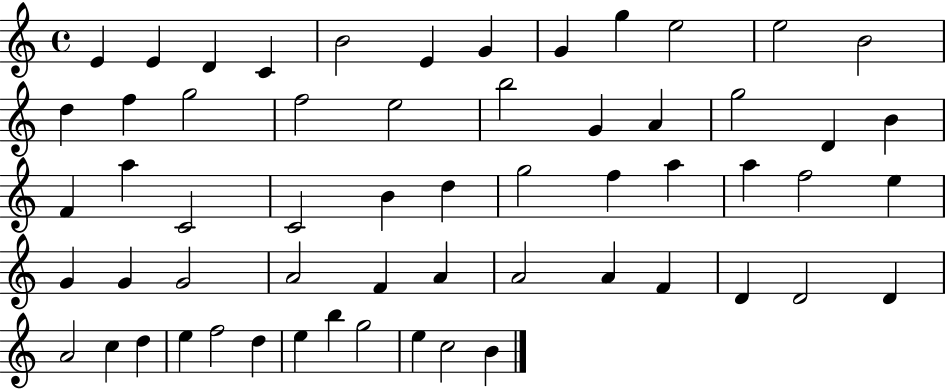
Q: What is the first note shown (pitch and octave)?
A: E4